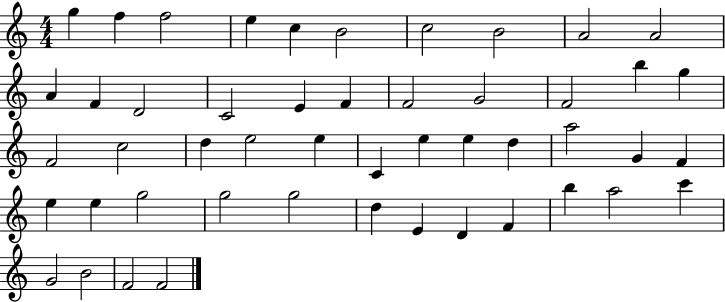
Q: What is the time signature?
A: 4/4